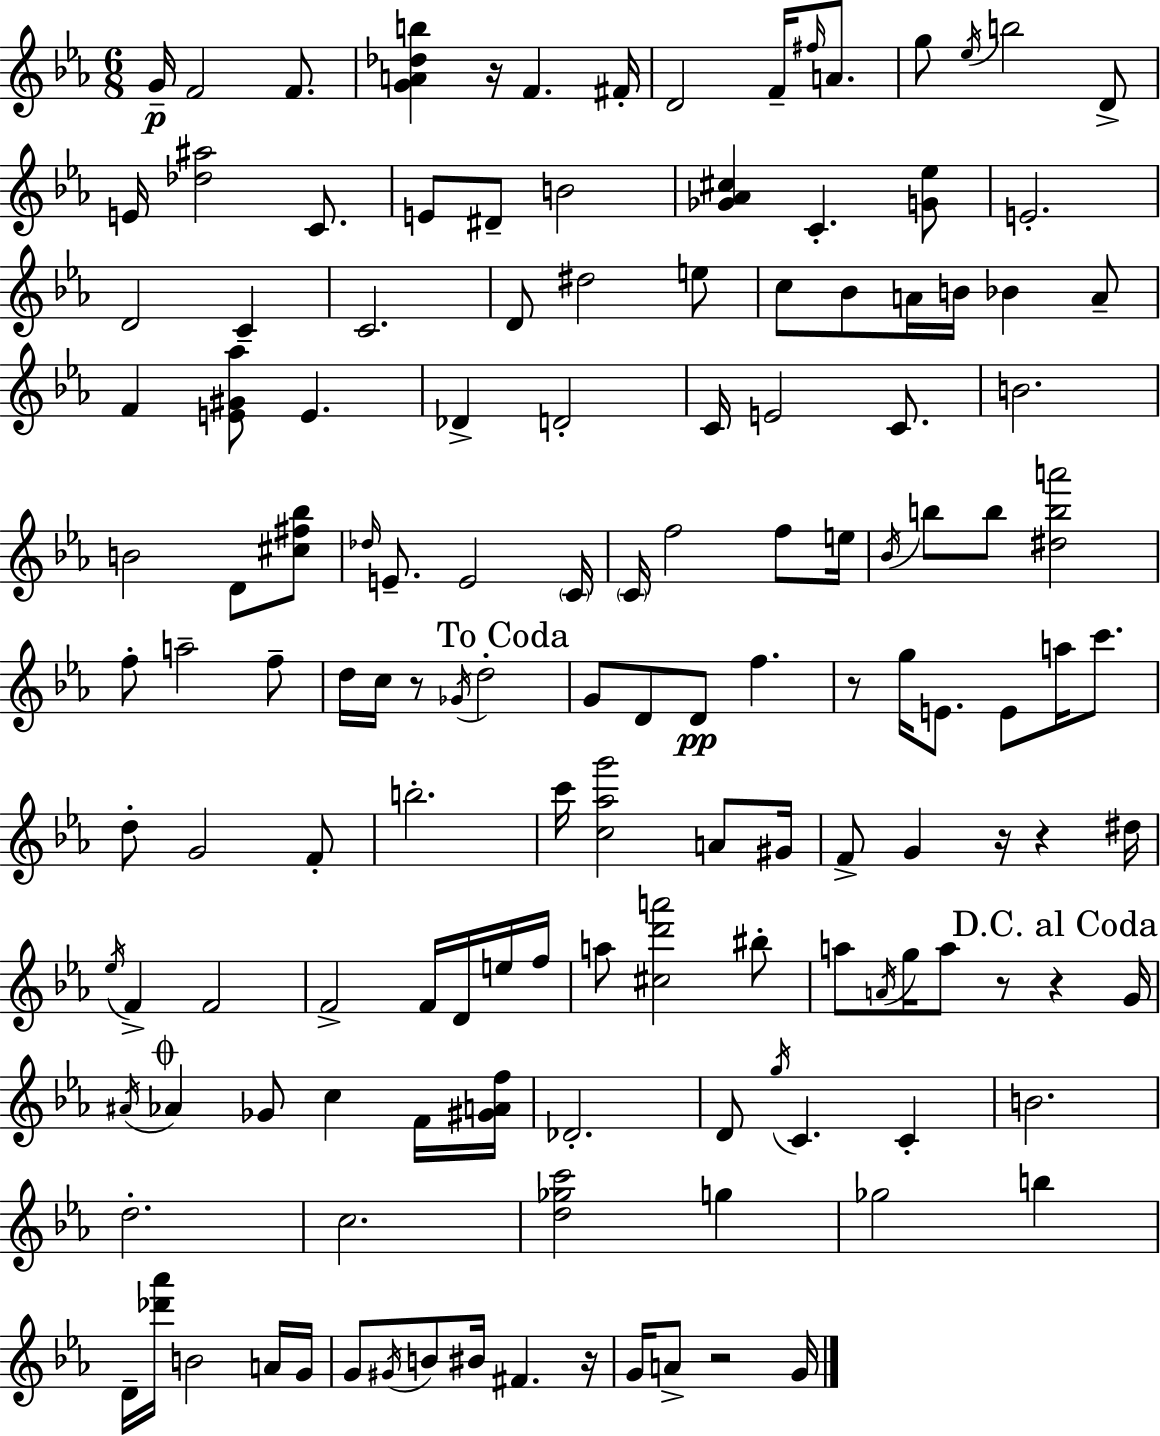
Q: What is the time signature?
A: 6/8